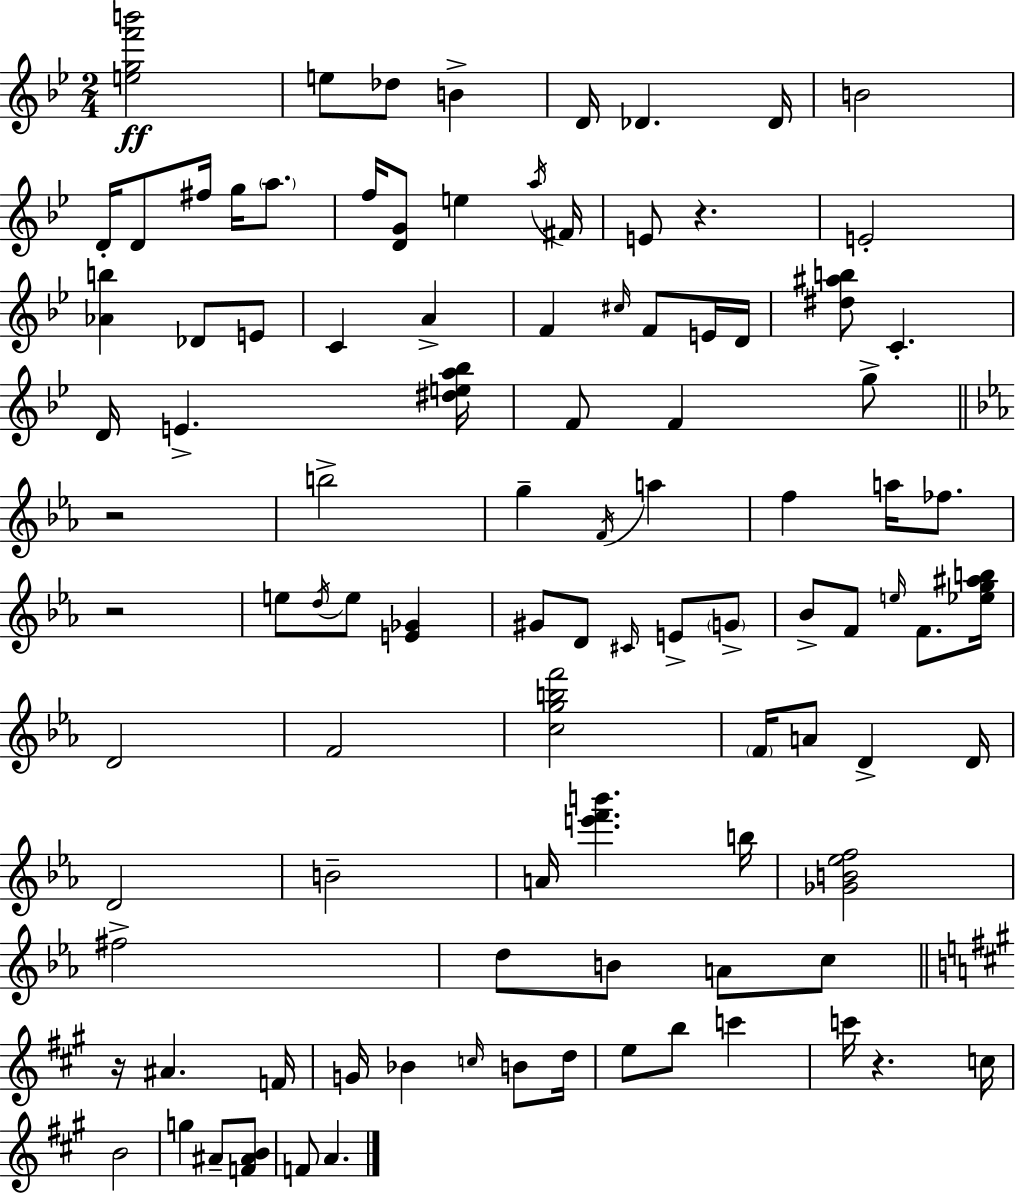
[E5,G5,F6,B6]/h E5/e Db5/e B4/q D4/s Db4/q. Db4/s B4/h D4/s D4/e F#5/s G5/s A5/e. F5/s [D4,G4]/e E5/q {A5/s} F#4/s E4/e R/q. E4/h [Ab4,B5]/q Db4/e E4/e C4/q A4/q F4/q {C#5/s} F4/e E4/s D4/s [D#5,A#5,B5]/e C4/q. D4/s E4/q. [D#5,E5,A5,Bb5]/s F4/e F4/q G5/e R/h B5/h G5/q {F4/s} A5/q F5/q A5/s Fb5/e. R/h E5/e {D5/s} E5/e [E4,Gb4]/q G#4/e D4/e {C#4/s} E4/e G4/e Bb4/e F4/e {E5/s} F4/e. [Eb5,G5,A#5,B5]/s D4/h F4/h [C5,G5,B5,F6]/h F4/s A4/e D4/q D4/s D4/h B4/h A4/s [E6,F6,B6]/q. B5/s [Gb4,B4,Eb5,F5]/h F#5/h D5/e B4/e A4/e C5/e R/s A#4/q. F4/s G4/s Bb4/q {C5/s} B4/e D5/s E5/e B5/e C6/q C6/s R/q. C5/s B4/h G5/q A#4/e [F4,A#4,B4]/e F4/e A4/q.